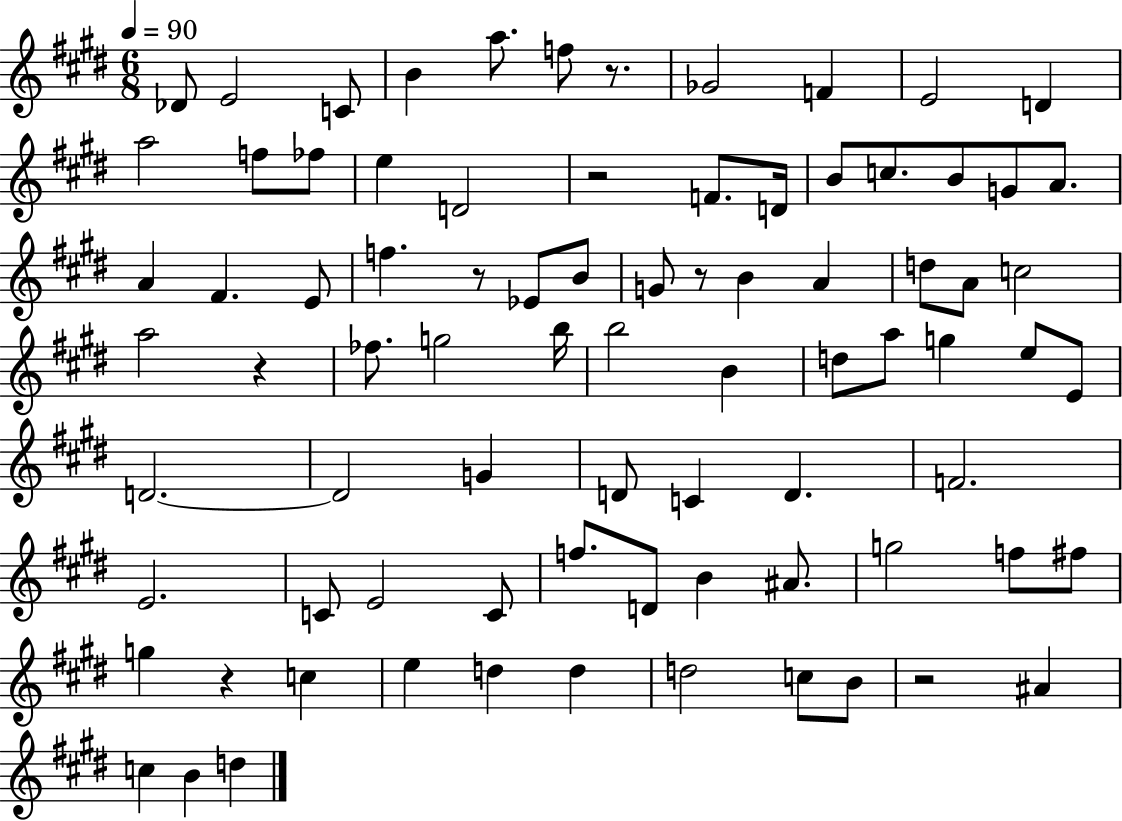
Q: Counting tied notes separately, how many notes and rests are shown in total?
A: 82